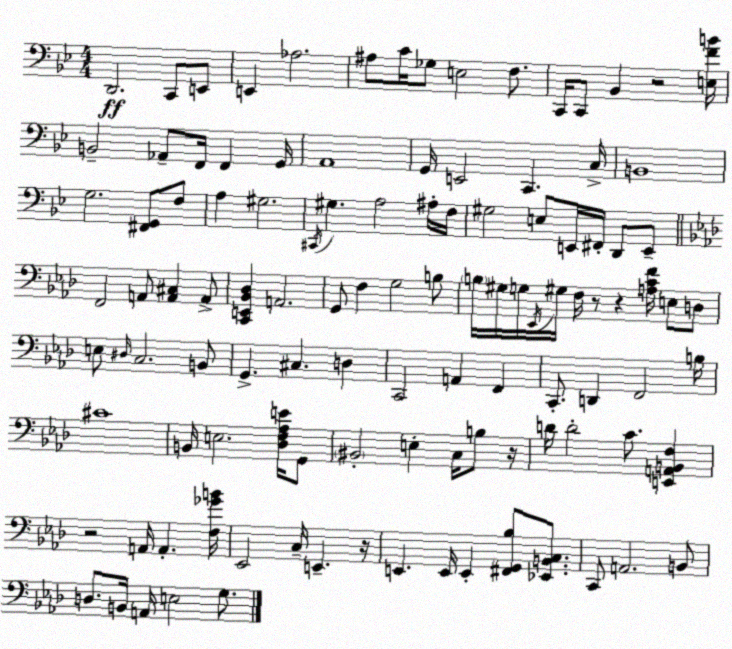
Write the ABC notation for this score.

X:1
T:
M:4/4
L:1/8
K:Gm clef=bass
!ff!D,,6 C,, =E,, | =E,,2 _A,6 | ^A, C/2 _G, =E,4 F,3/2 | C,,/2 C,, B,,2 z4 [=E,F=B]/2 |
!tenuto!=B,,4 !tenuto!_A,, F,,/2 F,,2 G,,/2 | A,,8 | G,,/2 =E,,4 C,,3 !accent!C,/2 | =B,,8 |
G,6 [^F,,G,,] =F, | A,2 ^G,6 | {/^C,,/2} ^G,3 A,4 .^A,/2 F,/2 | ^G,4 =E, =E,,/2 .^F,,/2 D,, !tenuto!=E,, ||
K:Ab clef=bass
F,,4 =A,, [=A,,^C,]2 !accent!=A,, | [C,,=E,,B,,D,]2 =A,,6 | G,, F,2 G,4 =B, | =B,/2 ^G,/2 =G,/2 {/E,,/2} ^G,/2 F,/2 z z2 [=A,CF]/2 =E, =D, |
=E, {^D,/2} C,6 =B,, | !accent!G,,3 ^C,3 =D,2 | C,,4 =A,,2 F,,2 | .C,,3/2 =D,,2 F,,4 =B,/2 |
^C8 | =B,,/2 =E,6 [D,F,A,=E]/2 G,, | .^B,,4 .=E,2 C,/2 =B, z/2 | =D/2 .=D4 C3/2 [=E,,=A,,=B,,F,]2 |
z4 =A,,/2 .=A,,3 [F,_G=B]/2 | E,,4 !tenuto!C,/2 !tenuto!=E,,3 z/2 | =E,,3 =E,,/2 .=E,,2 [^F,,G,,B,] [_E,,=B,,C,]3/2 | C,, =A,,6 =B,, |
=D,3/2 =B,,/2 =A,,/2 =E,4 G,3/2 |]